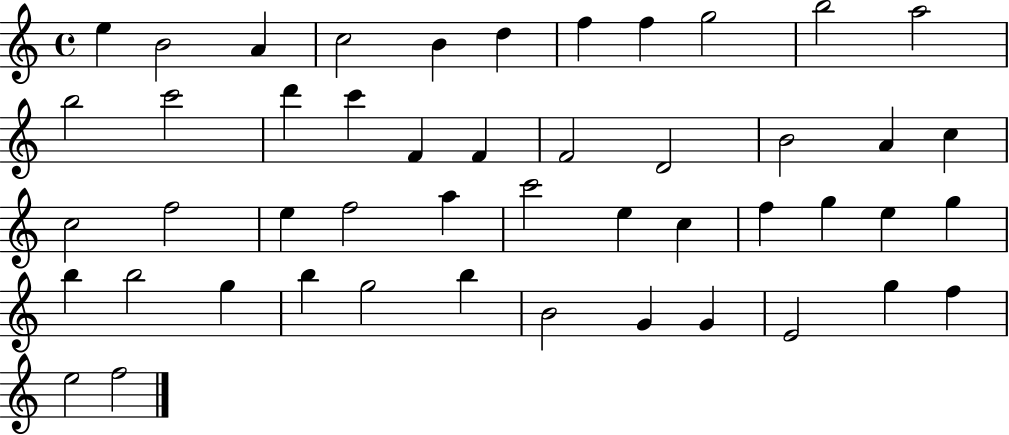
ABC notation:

X:1
T:
M:C
L:1/8
K:C
e2 B4 A2 | c4 B2 d2 | f2 f2 g4 | b4 a4 |
b4 c'4 | d'2 c'2 F2 F2 | F4 D4 | B4 A2 c2 |
c4 f4 | e2 f4 a2 | c'4 e2 c2 | f2 g2 e2 g2 |
b2 b4 g2 | b2 g4 b2 | B4 G2 G2 | E4 g2 f2 |
e4 f4 |]